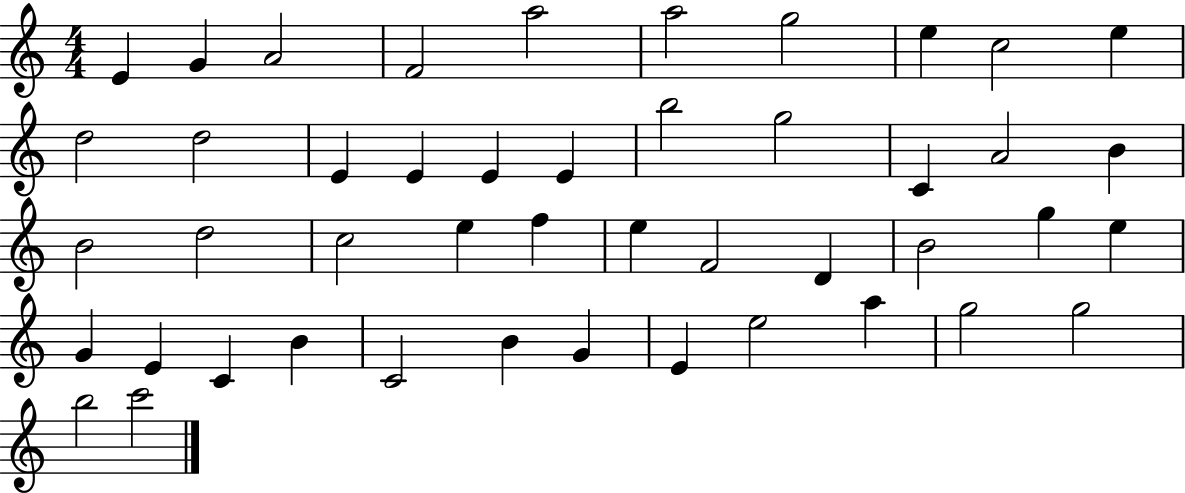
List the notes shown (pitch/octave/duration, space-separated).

E4/q G4/q A4/h F4/h A5/h A5/h G5/h E5/q C5/h E5/q D5/h D5/h E4/q E4/q E4/q E4/q B5/h G5/h C4/q A4/h B4/q B4/h D5/h C5/h E5/q F5/q E5/q F4/h D4/q B4/h G5/q E5/q G4/q E4/q C4/q B4/q C4/h B4/q G4/q E4/q E5/h A5/q G5/h G5/h B5/h C6/h